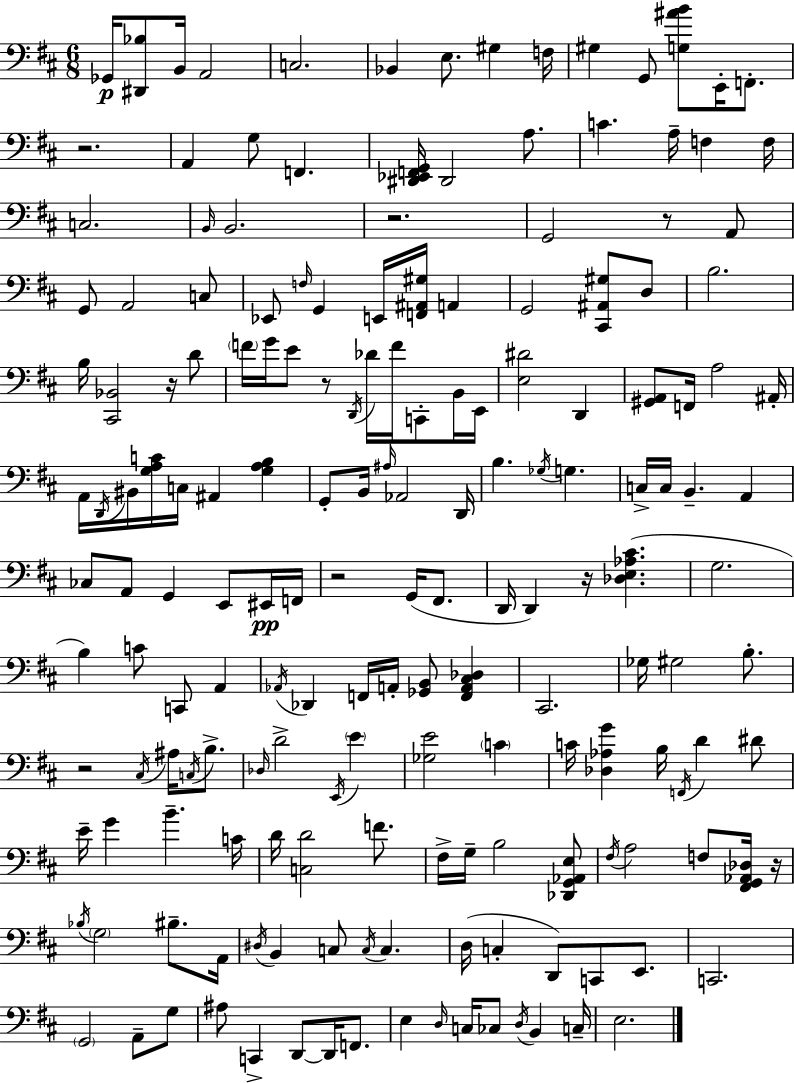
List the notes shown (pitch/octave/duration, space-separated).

Gb2/s [D#2,Bb3]/e B2/s A2/h C3/h. Bb2/q E3/e. G#3/q F3/s G#3/q G2/e [G3,A#4,B4]/e E2/s F2/e. R/h. A2/q G3/e F2/q. [D#2,Eb2,F2,G2]/s D#2/h A3/e. C4/q. A3/s F3/q F3/s C3/h. {B2/s} B2/h. R/h. G2/h R/e A2/e G2/e A2/h C3/e Eb2/e {F3/s} G2/q E2/s [F2,A#2,G#3]/s A2/q G2/h [C#2,A#2,G#3]/e D3/e B3/h. B3/s [C#2,Bb2]/h R/s D4/e F4/s G4/s E4/e R/e {D2/s} Db4/s F4/s C2/e B2/s E2/s [E3,D#4]/h D2/q [G#2,A2]/e F2/s A3/h A#2/s A2/s {D2/s} B#2/s [G3,A3,C4]/s C3/s A#2/q [G3,A3,B3]/q G2/e B2/s {A#3/s} Ab2/h D2/s B3/q. {Gb3/s} G3/q. C3/s C3/s B2/q. A2/q Cb3/e A2/e G2/q E2/e E#2/s F2/s R/h G2/s F#2/e. D2/s D2/q R/s [Db3,E3,Ab3,C#4]/q. G3/h. B3/q C4/e C2/e A2/q {Ab2/s} Db2/q F2/s A2/s [Gb2,B2]/e [F2,A2,C#3,Db3]/q C#2/h. Gb3/s G#3/h B3/e. R/h {C#3/s} A#3/s {C3/s} B3/e. {Db3/s} D4/h {E2/s} E4/q [Gb3,E4]/h C4/q C4/s [Db3,Ab3,G4]/q B3/s {F2/s} D4/q D#4/e E4/s G4/q B4/q. C4/s D4/s [C3,D4]/h F4/e. F#3/s G3/s B3/h [Db2,G2,Ab2,E3]/e {F#3/s} A3/h F3/e [F#2,G2,Ab2,Db3]/s R/s {Bb3/s} G3/h B#3/e. A2/s {D#3/s} B2/q C3/e {C3/s} C3/q. D3/s C3/q D2/e C2/e E2/e. C2/h. G2/h A2/e G3/e A#3/e C2/q D2/e D2/s F2/e. E3/q {D3/s} C3/s Cb3/e {D3/s} B2/q C3/s E3/h.